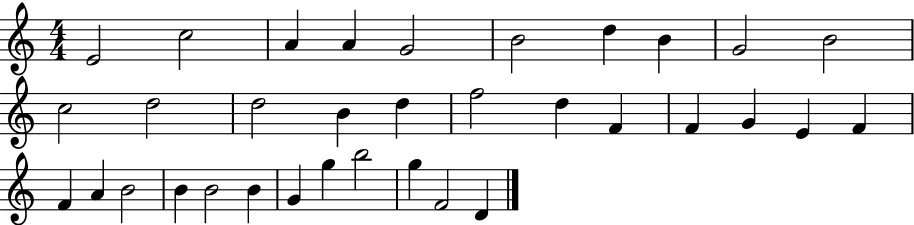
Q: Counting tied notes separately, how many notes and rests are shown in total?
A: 34